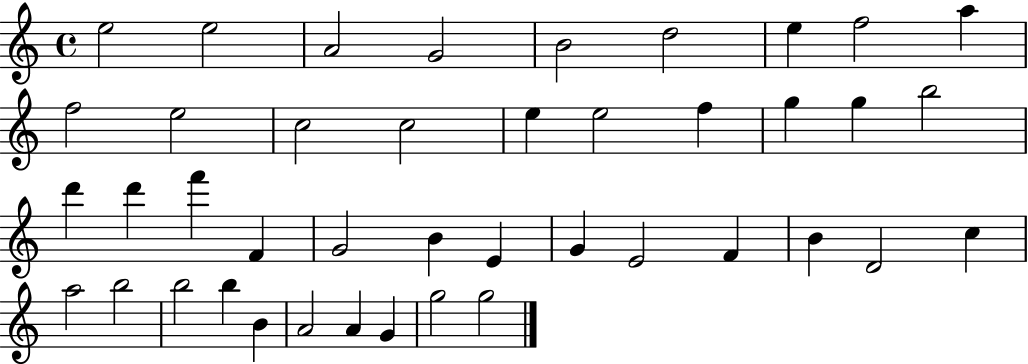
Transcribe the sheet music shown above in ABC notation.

X:1
T:
M:C
L:1/8
K:C
e4 e4 | A4 G4 | B4 d4 | e2 f4 a2 |
f4 e4 | c4 c4 | e2 e4 f2 | g2 g2 b4 |
d'2 d'2 f'2 F2 | G4 B2 E2 | G2 E4 F2 | B2 D4 c2 |
a4 b4 | b4 b2 B2 | A4 A2 G2 | g4 g4 |]